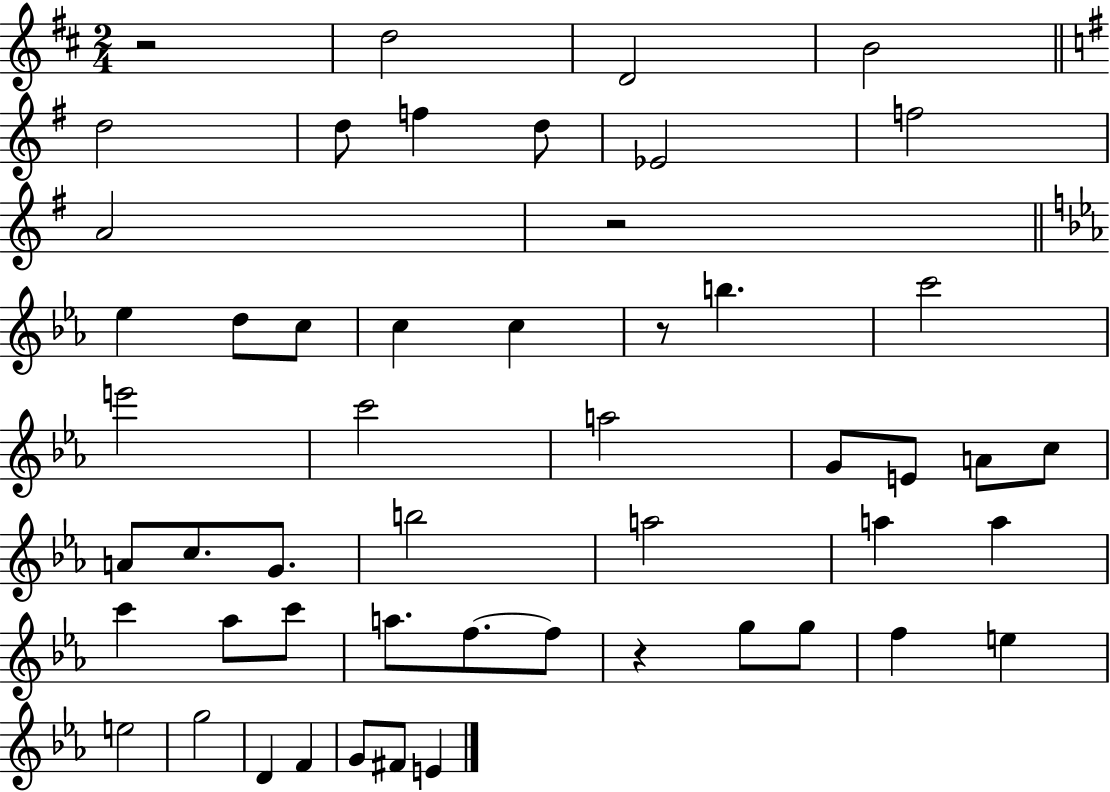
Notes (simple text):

R/h D5/h D4/h B4/h D5/h D5/e F5/q D5/e Eb4/h F5/h A4/h R/h Eb5/q D5/e C5/e C5/q C5/q R/e B5/q. C6/h E6/h C6/h A5/h G4/e E4/e A4/e C5/e A4/e C5/e. G4/e. B5/h A5/h A5/q A5/q C6/q Ab5/e C6/e A5/e. F5/e. F5/e R/q G5/e G5/e F5/q E5/q E5/h G5/h D4/q F4/q G4/e F#4/e E4/q